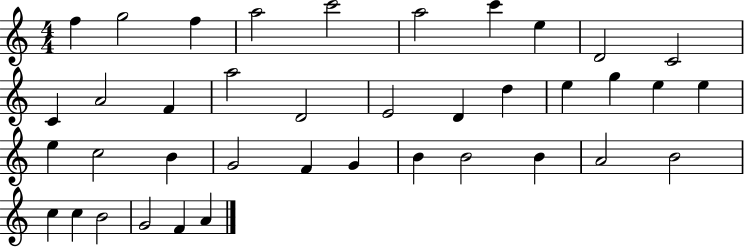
{
  \clef treble
  \numericTimeSignature
  \time 4/4
  \key c \major
  f''4 g''2 f''4 | a''2 c'''2 | a''2 c'''4 e''4 | d'2 c'2 | \break c'4 a'2 f'4 | a''2 d'2 | e'2 d'4 d''4 | e''4 g''4 e''4 e''4 | \break e''4 c''2 b'4 | g'2 f'4 g'4 | b'4 b'2 b'4 | a'2 b'2 | \break c''4 c''4 b'2 | g'2 f'4 a'4 | \bar "|."
}